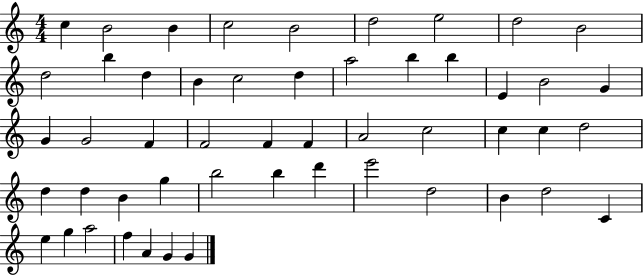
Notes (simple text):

C5/q B4/h B4/q C5/h B4/h D5/h E5/h D5/h B4/h D5/h B5/q D5/q B4/q C5/h D5/q A5/h B5/q B5/q E4/q B4/h G4/q G4/q G4/h F4/q F4/h F4/q F4/q A4/h C5/h C5/q C5/q D5/h D5/q D5/q B4/q G5/q B5/h B5/q D6/q E6/h D5/h B4/q D5/h C4/q E5/q G5/q A5/h F5/q A4/q G4/q G4/q